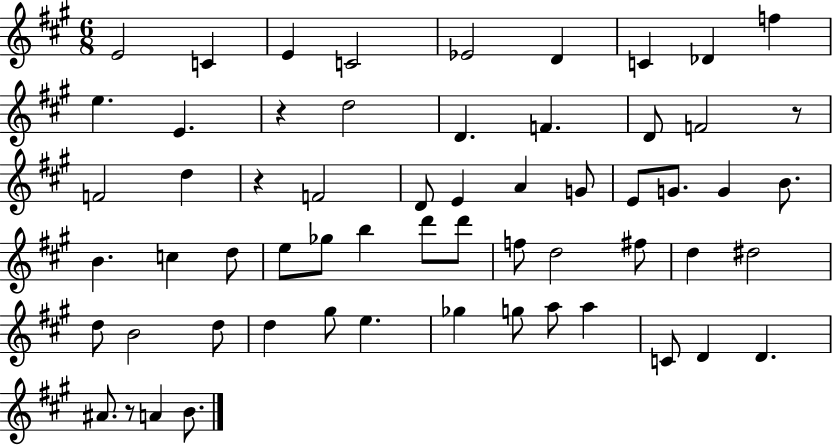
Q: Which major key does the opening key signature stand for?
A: A major